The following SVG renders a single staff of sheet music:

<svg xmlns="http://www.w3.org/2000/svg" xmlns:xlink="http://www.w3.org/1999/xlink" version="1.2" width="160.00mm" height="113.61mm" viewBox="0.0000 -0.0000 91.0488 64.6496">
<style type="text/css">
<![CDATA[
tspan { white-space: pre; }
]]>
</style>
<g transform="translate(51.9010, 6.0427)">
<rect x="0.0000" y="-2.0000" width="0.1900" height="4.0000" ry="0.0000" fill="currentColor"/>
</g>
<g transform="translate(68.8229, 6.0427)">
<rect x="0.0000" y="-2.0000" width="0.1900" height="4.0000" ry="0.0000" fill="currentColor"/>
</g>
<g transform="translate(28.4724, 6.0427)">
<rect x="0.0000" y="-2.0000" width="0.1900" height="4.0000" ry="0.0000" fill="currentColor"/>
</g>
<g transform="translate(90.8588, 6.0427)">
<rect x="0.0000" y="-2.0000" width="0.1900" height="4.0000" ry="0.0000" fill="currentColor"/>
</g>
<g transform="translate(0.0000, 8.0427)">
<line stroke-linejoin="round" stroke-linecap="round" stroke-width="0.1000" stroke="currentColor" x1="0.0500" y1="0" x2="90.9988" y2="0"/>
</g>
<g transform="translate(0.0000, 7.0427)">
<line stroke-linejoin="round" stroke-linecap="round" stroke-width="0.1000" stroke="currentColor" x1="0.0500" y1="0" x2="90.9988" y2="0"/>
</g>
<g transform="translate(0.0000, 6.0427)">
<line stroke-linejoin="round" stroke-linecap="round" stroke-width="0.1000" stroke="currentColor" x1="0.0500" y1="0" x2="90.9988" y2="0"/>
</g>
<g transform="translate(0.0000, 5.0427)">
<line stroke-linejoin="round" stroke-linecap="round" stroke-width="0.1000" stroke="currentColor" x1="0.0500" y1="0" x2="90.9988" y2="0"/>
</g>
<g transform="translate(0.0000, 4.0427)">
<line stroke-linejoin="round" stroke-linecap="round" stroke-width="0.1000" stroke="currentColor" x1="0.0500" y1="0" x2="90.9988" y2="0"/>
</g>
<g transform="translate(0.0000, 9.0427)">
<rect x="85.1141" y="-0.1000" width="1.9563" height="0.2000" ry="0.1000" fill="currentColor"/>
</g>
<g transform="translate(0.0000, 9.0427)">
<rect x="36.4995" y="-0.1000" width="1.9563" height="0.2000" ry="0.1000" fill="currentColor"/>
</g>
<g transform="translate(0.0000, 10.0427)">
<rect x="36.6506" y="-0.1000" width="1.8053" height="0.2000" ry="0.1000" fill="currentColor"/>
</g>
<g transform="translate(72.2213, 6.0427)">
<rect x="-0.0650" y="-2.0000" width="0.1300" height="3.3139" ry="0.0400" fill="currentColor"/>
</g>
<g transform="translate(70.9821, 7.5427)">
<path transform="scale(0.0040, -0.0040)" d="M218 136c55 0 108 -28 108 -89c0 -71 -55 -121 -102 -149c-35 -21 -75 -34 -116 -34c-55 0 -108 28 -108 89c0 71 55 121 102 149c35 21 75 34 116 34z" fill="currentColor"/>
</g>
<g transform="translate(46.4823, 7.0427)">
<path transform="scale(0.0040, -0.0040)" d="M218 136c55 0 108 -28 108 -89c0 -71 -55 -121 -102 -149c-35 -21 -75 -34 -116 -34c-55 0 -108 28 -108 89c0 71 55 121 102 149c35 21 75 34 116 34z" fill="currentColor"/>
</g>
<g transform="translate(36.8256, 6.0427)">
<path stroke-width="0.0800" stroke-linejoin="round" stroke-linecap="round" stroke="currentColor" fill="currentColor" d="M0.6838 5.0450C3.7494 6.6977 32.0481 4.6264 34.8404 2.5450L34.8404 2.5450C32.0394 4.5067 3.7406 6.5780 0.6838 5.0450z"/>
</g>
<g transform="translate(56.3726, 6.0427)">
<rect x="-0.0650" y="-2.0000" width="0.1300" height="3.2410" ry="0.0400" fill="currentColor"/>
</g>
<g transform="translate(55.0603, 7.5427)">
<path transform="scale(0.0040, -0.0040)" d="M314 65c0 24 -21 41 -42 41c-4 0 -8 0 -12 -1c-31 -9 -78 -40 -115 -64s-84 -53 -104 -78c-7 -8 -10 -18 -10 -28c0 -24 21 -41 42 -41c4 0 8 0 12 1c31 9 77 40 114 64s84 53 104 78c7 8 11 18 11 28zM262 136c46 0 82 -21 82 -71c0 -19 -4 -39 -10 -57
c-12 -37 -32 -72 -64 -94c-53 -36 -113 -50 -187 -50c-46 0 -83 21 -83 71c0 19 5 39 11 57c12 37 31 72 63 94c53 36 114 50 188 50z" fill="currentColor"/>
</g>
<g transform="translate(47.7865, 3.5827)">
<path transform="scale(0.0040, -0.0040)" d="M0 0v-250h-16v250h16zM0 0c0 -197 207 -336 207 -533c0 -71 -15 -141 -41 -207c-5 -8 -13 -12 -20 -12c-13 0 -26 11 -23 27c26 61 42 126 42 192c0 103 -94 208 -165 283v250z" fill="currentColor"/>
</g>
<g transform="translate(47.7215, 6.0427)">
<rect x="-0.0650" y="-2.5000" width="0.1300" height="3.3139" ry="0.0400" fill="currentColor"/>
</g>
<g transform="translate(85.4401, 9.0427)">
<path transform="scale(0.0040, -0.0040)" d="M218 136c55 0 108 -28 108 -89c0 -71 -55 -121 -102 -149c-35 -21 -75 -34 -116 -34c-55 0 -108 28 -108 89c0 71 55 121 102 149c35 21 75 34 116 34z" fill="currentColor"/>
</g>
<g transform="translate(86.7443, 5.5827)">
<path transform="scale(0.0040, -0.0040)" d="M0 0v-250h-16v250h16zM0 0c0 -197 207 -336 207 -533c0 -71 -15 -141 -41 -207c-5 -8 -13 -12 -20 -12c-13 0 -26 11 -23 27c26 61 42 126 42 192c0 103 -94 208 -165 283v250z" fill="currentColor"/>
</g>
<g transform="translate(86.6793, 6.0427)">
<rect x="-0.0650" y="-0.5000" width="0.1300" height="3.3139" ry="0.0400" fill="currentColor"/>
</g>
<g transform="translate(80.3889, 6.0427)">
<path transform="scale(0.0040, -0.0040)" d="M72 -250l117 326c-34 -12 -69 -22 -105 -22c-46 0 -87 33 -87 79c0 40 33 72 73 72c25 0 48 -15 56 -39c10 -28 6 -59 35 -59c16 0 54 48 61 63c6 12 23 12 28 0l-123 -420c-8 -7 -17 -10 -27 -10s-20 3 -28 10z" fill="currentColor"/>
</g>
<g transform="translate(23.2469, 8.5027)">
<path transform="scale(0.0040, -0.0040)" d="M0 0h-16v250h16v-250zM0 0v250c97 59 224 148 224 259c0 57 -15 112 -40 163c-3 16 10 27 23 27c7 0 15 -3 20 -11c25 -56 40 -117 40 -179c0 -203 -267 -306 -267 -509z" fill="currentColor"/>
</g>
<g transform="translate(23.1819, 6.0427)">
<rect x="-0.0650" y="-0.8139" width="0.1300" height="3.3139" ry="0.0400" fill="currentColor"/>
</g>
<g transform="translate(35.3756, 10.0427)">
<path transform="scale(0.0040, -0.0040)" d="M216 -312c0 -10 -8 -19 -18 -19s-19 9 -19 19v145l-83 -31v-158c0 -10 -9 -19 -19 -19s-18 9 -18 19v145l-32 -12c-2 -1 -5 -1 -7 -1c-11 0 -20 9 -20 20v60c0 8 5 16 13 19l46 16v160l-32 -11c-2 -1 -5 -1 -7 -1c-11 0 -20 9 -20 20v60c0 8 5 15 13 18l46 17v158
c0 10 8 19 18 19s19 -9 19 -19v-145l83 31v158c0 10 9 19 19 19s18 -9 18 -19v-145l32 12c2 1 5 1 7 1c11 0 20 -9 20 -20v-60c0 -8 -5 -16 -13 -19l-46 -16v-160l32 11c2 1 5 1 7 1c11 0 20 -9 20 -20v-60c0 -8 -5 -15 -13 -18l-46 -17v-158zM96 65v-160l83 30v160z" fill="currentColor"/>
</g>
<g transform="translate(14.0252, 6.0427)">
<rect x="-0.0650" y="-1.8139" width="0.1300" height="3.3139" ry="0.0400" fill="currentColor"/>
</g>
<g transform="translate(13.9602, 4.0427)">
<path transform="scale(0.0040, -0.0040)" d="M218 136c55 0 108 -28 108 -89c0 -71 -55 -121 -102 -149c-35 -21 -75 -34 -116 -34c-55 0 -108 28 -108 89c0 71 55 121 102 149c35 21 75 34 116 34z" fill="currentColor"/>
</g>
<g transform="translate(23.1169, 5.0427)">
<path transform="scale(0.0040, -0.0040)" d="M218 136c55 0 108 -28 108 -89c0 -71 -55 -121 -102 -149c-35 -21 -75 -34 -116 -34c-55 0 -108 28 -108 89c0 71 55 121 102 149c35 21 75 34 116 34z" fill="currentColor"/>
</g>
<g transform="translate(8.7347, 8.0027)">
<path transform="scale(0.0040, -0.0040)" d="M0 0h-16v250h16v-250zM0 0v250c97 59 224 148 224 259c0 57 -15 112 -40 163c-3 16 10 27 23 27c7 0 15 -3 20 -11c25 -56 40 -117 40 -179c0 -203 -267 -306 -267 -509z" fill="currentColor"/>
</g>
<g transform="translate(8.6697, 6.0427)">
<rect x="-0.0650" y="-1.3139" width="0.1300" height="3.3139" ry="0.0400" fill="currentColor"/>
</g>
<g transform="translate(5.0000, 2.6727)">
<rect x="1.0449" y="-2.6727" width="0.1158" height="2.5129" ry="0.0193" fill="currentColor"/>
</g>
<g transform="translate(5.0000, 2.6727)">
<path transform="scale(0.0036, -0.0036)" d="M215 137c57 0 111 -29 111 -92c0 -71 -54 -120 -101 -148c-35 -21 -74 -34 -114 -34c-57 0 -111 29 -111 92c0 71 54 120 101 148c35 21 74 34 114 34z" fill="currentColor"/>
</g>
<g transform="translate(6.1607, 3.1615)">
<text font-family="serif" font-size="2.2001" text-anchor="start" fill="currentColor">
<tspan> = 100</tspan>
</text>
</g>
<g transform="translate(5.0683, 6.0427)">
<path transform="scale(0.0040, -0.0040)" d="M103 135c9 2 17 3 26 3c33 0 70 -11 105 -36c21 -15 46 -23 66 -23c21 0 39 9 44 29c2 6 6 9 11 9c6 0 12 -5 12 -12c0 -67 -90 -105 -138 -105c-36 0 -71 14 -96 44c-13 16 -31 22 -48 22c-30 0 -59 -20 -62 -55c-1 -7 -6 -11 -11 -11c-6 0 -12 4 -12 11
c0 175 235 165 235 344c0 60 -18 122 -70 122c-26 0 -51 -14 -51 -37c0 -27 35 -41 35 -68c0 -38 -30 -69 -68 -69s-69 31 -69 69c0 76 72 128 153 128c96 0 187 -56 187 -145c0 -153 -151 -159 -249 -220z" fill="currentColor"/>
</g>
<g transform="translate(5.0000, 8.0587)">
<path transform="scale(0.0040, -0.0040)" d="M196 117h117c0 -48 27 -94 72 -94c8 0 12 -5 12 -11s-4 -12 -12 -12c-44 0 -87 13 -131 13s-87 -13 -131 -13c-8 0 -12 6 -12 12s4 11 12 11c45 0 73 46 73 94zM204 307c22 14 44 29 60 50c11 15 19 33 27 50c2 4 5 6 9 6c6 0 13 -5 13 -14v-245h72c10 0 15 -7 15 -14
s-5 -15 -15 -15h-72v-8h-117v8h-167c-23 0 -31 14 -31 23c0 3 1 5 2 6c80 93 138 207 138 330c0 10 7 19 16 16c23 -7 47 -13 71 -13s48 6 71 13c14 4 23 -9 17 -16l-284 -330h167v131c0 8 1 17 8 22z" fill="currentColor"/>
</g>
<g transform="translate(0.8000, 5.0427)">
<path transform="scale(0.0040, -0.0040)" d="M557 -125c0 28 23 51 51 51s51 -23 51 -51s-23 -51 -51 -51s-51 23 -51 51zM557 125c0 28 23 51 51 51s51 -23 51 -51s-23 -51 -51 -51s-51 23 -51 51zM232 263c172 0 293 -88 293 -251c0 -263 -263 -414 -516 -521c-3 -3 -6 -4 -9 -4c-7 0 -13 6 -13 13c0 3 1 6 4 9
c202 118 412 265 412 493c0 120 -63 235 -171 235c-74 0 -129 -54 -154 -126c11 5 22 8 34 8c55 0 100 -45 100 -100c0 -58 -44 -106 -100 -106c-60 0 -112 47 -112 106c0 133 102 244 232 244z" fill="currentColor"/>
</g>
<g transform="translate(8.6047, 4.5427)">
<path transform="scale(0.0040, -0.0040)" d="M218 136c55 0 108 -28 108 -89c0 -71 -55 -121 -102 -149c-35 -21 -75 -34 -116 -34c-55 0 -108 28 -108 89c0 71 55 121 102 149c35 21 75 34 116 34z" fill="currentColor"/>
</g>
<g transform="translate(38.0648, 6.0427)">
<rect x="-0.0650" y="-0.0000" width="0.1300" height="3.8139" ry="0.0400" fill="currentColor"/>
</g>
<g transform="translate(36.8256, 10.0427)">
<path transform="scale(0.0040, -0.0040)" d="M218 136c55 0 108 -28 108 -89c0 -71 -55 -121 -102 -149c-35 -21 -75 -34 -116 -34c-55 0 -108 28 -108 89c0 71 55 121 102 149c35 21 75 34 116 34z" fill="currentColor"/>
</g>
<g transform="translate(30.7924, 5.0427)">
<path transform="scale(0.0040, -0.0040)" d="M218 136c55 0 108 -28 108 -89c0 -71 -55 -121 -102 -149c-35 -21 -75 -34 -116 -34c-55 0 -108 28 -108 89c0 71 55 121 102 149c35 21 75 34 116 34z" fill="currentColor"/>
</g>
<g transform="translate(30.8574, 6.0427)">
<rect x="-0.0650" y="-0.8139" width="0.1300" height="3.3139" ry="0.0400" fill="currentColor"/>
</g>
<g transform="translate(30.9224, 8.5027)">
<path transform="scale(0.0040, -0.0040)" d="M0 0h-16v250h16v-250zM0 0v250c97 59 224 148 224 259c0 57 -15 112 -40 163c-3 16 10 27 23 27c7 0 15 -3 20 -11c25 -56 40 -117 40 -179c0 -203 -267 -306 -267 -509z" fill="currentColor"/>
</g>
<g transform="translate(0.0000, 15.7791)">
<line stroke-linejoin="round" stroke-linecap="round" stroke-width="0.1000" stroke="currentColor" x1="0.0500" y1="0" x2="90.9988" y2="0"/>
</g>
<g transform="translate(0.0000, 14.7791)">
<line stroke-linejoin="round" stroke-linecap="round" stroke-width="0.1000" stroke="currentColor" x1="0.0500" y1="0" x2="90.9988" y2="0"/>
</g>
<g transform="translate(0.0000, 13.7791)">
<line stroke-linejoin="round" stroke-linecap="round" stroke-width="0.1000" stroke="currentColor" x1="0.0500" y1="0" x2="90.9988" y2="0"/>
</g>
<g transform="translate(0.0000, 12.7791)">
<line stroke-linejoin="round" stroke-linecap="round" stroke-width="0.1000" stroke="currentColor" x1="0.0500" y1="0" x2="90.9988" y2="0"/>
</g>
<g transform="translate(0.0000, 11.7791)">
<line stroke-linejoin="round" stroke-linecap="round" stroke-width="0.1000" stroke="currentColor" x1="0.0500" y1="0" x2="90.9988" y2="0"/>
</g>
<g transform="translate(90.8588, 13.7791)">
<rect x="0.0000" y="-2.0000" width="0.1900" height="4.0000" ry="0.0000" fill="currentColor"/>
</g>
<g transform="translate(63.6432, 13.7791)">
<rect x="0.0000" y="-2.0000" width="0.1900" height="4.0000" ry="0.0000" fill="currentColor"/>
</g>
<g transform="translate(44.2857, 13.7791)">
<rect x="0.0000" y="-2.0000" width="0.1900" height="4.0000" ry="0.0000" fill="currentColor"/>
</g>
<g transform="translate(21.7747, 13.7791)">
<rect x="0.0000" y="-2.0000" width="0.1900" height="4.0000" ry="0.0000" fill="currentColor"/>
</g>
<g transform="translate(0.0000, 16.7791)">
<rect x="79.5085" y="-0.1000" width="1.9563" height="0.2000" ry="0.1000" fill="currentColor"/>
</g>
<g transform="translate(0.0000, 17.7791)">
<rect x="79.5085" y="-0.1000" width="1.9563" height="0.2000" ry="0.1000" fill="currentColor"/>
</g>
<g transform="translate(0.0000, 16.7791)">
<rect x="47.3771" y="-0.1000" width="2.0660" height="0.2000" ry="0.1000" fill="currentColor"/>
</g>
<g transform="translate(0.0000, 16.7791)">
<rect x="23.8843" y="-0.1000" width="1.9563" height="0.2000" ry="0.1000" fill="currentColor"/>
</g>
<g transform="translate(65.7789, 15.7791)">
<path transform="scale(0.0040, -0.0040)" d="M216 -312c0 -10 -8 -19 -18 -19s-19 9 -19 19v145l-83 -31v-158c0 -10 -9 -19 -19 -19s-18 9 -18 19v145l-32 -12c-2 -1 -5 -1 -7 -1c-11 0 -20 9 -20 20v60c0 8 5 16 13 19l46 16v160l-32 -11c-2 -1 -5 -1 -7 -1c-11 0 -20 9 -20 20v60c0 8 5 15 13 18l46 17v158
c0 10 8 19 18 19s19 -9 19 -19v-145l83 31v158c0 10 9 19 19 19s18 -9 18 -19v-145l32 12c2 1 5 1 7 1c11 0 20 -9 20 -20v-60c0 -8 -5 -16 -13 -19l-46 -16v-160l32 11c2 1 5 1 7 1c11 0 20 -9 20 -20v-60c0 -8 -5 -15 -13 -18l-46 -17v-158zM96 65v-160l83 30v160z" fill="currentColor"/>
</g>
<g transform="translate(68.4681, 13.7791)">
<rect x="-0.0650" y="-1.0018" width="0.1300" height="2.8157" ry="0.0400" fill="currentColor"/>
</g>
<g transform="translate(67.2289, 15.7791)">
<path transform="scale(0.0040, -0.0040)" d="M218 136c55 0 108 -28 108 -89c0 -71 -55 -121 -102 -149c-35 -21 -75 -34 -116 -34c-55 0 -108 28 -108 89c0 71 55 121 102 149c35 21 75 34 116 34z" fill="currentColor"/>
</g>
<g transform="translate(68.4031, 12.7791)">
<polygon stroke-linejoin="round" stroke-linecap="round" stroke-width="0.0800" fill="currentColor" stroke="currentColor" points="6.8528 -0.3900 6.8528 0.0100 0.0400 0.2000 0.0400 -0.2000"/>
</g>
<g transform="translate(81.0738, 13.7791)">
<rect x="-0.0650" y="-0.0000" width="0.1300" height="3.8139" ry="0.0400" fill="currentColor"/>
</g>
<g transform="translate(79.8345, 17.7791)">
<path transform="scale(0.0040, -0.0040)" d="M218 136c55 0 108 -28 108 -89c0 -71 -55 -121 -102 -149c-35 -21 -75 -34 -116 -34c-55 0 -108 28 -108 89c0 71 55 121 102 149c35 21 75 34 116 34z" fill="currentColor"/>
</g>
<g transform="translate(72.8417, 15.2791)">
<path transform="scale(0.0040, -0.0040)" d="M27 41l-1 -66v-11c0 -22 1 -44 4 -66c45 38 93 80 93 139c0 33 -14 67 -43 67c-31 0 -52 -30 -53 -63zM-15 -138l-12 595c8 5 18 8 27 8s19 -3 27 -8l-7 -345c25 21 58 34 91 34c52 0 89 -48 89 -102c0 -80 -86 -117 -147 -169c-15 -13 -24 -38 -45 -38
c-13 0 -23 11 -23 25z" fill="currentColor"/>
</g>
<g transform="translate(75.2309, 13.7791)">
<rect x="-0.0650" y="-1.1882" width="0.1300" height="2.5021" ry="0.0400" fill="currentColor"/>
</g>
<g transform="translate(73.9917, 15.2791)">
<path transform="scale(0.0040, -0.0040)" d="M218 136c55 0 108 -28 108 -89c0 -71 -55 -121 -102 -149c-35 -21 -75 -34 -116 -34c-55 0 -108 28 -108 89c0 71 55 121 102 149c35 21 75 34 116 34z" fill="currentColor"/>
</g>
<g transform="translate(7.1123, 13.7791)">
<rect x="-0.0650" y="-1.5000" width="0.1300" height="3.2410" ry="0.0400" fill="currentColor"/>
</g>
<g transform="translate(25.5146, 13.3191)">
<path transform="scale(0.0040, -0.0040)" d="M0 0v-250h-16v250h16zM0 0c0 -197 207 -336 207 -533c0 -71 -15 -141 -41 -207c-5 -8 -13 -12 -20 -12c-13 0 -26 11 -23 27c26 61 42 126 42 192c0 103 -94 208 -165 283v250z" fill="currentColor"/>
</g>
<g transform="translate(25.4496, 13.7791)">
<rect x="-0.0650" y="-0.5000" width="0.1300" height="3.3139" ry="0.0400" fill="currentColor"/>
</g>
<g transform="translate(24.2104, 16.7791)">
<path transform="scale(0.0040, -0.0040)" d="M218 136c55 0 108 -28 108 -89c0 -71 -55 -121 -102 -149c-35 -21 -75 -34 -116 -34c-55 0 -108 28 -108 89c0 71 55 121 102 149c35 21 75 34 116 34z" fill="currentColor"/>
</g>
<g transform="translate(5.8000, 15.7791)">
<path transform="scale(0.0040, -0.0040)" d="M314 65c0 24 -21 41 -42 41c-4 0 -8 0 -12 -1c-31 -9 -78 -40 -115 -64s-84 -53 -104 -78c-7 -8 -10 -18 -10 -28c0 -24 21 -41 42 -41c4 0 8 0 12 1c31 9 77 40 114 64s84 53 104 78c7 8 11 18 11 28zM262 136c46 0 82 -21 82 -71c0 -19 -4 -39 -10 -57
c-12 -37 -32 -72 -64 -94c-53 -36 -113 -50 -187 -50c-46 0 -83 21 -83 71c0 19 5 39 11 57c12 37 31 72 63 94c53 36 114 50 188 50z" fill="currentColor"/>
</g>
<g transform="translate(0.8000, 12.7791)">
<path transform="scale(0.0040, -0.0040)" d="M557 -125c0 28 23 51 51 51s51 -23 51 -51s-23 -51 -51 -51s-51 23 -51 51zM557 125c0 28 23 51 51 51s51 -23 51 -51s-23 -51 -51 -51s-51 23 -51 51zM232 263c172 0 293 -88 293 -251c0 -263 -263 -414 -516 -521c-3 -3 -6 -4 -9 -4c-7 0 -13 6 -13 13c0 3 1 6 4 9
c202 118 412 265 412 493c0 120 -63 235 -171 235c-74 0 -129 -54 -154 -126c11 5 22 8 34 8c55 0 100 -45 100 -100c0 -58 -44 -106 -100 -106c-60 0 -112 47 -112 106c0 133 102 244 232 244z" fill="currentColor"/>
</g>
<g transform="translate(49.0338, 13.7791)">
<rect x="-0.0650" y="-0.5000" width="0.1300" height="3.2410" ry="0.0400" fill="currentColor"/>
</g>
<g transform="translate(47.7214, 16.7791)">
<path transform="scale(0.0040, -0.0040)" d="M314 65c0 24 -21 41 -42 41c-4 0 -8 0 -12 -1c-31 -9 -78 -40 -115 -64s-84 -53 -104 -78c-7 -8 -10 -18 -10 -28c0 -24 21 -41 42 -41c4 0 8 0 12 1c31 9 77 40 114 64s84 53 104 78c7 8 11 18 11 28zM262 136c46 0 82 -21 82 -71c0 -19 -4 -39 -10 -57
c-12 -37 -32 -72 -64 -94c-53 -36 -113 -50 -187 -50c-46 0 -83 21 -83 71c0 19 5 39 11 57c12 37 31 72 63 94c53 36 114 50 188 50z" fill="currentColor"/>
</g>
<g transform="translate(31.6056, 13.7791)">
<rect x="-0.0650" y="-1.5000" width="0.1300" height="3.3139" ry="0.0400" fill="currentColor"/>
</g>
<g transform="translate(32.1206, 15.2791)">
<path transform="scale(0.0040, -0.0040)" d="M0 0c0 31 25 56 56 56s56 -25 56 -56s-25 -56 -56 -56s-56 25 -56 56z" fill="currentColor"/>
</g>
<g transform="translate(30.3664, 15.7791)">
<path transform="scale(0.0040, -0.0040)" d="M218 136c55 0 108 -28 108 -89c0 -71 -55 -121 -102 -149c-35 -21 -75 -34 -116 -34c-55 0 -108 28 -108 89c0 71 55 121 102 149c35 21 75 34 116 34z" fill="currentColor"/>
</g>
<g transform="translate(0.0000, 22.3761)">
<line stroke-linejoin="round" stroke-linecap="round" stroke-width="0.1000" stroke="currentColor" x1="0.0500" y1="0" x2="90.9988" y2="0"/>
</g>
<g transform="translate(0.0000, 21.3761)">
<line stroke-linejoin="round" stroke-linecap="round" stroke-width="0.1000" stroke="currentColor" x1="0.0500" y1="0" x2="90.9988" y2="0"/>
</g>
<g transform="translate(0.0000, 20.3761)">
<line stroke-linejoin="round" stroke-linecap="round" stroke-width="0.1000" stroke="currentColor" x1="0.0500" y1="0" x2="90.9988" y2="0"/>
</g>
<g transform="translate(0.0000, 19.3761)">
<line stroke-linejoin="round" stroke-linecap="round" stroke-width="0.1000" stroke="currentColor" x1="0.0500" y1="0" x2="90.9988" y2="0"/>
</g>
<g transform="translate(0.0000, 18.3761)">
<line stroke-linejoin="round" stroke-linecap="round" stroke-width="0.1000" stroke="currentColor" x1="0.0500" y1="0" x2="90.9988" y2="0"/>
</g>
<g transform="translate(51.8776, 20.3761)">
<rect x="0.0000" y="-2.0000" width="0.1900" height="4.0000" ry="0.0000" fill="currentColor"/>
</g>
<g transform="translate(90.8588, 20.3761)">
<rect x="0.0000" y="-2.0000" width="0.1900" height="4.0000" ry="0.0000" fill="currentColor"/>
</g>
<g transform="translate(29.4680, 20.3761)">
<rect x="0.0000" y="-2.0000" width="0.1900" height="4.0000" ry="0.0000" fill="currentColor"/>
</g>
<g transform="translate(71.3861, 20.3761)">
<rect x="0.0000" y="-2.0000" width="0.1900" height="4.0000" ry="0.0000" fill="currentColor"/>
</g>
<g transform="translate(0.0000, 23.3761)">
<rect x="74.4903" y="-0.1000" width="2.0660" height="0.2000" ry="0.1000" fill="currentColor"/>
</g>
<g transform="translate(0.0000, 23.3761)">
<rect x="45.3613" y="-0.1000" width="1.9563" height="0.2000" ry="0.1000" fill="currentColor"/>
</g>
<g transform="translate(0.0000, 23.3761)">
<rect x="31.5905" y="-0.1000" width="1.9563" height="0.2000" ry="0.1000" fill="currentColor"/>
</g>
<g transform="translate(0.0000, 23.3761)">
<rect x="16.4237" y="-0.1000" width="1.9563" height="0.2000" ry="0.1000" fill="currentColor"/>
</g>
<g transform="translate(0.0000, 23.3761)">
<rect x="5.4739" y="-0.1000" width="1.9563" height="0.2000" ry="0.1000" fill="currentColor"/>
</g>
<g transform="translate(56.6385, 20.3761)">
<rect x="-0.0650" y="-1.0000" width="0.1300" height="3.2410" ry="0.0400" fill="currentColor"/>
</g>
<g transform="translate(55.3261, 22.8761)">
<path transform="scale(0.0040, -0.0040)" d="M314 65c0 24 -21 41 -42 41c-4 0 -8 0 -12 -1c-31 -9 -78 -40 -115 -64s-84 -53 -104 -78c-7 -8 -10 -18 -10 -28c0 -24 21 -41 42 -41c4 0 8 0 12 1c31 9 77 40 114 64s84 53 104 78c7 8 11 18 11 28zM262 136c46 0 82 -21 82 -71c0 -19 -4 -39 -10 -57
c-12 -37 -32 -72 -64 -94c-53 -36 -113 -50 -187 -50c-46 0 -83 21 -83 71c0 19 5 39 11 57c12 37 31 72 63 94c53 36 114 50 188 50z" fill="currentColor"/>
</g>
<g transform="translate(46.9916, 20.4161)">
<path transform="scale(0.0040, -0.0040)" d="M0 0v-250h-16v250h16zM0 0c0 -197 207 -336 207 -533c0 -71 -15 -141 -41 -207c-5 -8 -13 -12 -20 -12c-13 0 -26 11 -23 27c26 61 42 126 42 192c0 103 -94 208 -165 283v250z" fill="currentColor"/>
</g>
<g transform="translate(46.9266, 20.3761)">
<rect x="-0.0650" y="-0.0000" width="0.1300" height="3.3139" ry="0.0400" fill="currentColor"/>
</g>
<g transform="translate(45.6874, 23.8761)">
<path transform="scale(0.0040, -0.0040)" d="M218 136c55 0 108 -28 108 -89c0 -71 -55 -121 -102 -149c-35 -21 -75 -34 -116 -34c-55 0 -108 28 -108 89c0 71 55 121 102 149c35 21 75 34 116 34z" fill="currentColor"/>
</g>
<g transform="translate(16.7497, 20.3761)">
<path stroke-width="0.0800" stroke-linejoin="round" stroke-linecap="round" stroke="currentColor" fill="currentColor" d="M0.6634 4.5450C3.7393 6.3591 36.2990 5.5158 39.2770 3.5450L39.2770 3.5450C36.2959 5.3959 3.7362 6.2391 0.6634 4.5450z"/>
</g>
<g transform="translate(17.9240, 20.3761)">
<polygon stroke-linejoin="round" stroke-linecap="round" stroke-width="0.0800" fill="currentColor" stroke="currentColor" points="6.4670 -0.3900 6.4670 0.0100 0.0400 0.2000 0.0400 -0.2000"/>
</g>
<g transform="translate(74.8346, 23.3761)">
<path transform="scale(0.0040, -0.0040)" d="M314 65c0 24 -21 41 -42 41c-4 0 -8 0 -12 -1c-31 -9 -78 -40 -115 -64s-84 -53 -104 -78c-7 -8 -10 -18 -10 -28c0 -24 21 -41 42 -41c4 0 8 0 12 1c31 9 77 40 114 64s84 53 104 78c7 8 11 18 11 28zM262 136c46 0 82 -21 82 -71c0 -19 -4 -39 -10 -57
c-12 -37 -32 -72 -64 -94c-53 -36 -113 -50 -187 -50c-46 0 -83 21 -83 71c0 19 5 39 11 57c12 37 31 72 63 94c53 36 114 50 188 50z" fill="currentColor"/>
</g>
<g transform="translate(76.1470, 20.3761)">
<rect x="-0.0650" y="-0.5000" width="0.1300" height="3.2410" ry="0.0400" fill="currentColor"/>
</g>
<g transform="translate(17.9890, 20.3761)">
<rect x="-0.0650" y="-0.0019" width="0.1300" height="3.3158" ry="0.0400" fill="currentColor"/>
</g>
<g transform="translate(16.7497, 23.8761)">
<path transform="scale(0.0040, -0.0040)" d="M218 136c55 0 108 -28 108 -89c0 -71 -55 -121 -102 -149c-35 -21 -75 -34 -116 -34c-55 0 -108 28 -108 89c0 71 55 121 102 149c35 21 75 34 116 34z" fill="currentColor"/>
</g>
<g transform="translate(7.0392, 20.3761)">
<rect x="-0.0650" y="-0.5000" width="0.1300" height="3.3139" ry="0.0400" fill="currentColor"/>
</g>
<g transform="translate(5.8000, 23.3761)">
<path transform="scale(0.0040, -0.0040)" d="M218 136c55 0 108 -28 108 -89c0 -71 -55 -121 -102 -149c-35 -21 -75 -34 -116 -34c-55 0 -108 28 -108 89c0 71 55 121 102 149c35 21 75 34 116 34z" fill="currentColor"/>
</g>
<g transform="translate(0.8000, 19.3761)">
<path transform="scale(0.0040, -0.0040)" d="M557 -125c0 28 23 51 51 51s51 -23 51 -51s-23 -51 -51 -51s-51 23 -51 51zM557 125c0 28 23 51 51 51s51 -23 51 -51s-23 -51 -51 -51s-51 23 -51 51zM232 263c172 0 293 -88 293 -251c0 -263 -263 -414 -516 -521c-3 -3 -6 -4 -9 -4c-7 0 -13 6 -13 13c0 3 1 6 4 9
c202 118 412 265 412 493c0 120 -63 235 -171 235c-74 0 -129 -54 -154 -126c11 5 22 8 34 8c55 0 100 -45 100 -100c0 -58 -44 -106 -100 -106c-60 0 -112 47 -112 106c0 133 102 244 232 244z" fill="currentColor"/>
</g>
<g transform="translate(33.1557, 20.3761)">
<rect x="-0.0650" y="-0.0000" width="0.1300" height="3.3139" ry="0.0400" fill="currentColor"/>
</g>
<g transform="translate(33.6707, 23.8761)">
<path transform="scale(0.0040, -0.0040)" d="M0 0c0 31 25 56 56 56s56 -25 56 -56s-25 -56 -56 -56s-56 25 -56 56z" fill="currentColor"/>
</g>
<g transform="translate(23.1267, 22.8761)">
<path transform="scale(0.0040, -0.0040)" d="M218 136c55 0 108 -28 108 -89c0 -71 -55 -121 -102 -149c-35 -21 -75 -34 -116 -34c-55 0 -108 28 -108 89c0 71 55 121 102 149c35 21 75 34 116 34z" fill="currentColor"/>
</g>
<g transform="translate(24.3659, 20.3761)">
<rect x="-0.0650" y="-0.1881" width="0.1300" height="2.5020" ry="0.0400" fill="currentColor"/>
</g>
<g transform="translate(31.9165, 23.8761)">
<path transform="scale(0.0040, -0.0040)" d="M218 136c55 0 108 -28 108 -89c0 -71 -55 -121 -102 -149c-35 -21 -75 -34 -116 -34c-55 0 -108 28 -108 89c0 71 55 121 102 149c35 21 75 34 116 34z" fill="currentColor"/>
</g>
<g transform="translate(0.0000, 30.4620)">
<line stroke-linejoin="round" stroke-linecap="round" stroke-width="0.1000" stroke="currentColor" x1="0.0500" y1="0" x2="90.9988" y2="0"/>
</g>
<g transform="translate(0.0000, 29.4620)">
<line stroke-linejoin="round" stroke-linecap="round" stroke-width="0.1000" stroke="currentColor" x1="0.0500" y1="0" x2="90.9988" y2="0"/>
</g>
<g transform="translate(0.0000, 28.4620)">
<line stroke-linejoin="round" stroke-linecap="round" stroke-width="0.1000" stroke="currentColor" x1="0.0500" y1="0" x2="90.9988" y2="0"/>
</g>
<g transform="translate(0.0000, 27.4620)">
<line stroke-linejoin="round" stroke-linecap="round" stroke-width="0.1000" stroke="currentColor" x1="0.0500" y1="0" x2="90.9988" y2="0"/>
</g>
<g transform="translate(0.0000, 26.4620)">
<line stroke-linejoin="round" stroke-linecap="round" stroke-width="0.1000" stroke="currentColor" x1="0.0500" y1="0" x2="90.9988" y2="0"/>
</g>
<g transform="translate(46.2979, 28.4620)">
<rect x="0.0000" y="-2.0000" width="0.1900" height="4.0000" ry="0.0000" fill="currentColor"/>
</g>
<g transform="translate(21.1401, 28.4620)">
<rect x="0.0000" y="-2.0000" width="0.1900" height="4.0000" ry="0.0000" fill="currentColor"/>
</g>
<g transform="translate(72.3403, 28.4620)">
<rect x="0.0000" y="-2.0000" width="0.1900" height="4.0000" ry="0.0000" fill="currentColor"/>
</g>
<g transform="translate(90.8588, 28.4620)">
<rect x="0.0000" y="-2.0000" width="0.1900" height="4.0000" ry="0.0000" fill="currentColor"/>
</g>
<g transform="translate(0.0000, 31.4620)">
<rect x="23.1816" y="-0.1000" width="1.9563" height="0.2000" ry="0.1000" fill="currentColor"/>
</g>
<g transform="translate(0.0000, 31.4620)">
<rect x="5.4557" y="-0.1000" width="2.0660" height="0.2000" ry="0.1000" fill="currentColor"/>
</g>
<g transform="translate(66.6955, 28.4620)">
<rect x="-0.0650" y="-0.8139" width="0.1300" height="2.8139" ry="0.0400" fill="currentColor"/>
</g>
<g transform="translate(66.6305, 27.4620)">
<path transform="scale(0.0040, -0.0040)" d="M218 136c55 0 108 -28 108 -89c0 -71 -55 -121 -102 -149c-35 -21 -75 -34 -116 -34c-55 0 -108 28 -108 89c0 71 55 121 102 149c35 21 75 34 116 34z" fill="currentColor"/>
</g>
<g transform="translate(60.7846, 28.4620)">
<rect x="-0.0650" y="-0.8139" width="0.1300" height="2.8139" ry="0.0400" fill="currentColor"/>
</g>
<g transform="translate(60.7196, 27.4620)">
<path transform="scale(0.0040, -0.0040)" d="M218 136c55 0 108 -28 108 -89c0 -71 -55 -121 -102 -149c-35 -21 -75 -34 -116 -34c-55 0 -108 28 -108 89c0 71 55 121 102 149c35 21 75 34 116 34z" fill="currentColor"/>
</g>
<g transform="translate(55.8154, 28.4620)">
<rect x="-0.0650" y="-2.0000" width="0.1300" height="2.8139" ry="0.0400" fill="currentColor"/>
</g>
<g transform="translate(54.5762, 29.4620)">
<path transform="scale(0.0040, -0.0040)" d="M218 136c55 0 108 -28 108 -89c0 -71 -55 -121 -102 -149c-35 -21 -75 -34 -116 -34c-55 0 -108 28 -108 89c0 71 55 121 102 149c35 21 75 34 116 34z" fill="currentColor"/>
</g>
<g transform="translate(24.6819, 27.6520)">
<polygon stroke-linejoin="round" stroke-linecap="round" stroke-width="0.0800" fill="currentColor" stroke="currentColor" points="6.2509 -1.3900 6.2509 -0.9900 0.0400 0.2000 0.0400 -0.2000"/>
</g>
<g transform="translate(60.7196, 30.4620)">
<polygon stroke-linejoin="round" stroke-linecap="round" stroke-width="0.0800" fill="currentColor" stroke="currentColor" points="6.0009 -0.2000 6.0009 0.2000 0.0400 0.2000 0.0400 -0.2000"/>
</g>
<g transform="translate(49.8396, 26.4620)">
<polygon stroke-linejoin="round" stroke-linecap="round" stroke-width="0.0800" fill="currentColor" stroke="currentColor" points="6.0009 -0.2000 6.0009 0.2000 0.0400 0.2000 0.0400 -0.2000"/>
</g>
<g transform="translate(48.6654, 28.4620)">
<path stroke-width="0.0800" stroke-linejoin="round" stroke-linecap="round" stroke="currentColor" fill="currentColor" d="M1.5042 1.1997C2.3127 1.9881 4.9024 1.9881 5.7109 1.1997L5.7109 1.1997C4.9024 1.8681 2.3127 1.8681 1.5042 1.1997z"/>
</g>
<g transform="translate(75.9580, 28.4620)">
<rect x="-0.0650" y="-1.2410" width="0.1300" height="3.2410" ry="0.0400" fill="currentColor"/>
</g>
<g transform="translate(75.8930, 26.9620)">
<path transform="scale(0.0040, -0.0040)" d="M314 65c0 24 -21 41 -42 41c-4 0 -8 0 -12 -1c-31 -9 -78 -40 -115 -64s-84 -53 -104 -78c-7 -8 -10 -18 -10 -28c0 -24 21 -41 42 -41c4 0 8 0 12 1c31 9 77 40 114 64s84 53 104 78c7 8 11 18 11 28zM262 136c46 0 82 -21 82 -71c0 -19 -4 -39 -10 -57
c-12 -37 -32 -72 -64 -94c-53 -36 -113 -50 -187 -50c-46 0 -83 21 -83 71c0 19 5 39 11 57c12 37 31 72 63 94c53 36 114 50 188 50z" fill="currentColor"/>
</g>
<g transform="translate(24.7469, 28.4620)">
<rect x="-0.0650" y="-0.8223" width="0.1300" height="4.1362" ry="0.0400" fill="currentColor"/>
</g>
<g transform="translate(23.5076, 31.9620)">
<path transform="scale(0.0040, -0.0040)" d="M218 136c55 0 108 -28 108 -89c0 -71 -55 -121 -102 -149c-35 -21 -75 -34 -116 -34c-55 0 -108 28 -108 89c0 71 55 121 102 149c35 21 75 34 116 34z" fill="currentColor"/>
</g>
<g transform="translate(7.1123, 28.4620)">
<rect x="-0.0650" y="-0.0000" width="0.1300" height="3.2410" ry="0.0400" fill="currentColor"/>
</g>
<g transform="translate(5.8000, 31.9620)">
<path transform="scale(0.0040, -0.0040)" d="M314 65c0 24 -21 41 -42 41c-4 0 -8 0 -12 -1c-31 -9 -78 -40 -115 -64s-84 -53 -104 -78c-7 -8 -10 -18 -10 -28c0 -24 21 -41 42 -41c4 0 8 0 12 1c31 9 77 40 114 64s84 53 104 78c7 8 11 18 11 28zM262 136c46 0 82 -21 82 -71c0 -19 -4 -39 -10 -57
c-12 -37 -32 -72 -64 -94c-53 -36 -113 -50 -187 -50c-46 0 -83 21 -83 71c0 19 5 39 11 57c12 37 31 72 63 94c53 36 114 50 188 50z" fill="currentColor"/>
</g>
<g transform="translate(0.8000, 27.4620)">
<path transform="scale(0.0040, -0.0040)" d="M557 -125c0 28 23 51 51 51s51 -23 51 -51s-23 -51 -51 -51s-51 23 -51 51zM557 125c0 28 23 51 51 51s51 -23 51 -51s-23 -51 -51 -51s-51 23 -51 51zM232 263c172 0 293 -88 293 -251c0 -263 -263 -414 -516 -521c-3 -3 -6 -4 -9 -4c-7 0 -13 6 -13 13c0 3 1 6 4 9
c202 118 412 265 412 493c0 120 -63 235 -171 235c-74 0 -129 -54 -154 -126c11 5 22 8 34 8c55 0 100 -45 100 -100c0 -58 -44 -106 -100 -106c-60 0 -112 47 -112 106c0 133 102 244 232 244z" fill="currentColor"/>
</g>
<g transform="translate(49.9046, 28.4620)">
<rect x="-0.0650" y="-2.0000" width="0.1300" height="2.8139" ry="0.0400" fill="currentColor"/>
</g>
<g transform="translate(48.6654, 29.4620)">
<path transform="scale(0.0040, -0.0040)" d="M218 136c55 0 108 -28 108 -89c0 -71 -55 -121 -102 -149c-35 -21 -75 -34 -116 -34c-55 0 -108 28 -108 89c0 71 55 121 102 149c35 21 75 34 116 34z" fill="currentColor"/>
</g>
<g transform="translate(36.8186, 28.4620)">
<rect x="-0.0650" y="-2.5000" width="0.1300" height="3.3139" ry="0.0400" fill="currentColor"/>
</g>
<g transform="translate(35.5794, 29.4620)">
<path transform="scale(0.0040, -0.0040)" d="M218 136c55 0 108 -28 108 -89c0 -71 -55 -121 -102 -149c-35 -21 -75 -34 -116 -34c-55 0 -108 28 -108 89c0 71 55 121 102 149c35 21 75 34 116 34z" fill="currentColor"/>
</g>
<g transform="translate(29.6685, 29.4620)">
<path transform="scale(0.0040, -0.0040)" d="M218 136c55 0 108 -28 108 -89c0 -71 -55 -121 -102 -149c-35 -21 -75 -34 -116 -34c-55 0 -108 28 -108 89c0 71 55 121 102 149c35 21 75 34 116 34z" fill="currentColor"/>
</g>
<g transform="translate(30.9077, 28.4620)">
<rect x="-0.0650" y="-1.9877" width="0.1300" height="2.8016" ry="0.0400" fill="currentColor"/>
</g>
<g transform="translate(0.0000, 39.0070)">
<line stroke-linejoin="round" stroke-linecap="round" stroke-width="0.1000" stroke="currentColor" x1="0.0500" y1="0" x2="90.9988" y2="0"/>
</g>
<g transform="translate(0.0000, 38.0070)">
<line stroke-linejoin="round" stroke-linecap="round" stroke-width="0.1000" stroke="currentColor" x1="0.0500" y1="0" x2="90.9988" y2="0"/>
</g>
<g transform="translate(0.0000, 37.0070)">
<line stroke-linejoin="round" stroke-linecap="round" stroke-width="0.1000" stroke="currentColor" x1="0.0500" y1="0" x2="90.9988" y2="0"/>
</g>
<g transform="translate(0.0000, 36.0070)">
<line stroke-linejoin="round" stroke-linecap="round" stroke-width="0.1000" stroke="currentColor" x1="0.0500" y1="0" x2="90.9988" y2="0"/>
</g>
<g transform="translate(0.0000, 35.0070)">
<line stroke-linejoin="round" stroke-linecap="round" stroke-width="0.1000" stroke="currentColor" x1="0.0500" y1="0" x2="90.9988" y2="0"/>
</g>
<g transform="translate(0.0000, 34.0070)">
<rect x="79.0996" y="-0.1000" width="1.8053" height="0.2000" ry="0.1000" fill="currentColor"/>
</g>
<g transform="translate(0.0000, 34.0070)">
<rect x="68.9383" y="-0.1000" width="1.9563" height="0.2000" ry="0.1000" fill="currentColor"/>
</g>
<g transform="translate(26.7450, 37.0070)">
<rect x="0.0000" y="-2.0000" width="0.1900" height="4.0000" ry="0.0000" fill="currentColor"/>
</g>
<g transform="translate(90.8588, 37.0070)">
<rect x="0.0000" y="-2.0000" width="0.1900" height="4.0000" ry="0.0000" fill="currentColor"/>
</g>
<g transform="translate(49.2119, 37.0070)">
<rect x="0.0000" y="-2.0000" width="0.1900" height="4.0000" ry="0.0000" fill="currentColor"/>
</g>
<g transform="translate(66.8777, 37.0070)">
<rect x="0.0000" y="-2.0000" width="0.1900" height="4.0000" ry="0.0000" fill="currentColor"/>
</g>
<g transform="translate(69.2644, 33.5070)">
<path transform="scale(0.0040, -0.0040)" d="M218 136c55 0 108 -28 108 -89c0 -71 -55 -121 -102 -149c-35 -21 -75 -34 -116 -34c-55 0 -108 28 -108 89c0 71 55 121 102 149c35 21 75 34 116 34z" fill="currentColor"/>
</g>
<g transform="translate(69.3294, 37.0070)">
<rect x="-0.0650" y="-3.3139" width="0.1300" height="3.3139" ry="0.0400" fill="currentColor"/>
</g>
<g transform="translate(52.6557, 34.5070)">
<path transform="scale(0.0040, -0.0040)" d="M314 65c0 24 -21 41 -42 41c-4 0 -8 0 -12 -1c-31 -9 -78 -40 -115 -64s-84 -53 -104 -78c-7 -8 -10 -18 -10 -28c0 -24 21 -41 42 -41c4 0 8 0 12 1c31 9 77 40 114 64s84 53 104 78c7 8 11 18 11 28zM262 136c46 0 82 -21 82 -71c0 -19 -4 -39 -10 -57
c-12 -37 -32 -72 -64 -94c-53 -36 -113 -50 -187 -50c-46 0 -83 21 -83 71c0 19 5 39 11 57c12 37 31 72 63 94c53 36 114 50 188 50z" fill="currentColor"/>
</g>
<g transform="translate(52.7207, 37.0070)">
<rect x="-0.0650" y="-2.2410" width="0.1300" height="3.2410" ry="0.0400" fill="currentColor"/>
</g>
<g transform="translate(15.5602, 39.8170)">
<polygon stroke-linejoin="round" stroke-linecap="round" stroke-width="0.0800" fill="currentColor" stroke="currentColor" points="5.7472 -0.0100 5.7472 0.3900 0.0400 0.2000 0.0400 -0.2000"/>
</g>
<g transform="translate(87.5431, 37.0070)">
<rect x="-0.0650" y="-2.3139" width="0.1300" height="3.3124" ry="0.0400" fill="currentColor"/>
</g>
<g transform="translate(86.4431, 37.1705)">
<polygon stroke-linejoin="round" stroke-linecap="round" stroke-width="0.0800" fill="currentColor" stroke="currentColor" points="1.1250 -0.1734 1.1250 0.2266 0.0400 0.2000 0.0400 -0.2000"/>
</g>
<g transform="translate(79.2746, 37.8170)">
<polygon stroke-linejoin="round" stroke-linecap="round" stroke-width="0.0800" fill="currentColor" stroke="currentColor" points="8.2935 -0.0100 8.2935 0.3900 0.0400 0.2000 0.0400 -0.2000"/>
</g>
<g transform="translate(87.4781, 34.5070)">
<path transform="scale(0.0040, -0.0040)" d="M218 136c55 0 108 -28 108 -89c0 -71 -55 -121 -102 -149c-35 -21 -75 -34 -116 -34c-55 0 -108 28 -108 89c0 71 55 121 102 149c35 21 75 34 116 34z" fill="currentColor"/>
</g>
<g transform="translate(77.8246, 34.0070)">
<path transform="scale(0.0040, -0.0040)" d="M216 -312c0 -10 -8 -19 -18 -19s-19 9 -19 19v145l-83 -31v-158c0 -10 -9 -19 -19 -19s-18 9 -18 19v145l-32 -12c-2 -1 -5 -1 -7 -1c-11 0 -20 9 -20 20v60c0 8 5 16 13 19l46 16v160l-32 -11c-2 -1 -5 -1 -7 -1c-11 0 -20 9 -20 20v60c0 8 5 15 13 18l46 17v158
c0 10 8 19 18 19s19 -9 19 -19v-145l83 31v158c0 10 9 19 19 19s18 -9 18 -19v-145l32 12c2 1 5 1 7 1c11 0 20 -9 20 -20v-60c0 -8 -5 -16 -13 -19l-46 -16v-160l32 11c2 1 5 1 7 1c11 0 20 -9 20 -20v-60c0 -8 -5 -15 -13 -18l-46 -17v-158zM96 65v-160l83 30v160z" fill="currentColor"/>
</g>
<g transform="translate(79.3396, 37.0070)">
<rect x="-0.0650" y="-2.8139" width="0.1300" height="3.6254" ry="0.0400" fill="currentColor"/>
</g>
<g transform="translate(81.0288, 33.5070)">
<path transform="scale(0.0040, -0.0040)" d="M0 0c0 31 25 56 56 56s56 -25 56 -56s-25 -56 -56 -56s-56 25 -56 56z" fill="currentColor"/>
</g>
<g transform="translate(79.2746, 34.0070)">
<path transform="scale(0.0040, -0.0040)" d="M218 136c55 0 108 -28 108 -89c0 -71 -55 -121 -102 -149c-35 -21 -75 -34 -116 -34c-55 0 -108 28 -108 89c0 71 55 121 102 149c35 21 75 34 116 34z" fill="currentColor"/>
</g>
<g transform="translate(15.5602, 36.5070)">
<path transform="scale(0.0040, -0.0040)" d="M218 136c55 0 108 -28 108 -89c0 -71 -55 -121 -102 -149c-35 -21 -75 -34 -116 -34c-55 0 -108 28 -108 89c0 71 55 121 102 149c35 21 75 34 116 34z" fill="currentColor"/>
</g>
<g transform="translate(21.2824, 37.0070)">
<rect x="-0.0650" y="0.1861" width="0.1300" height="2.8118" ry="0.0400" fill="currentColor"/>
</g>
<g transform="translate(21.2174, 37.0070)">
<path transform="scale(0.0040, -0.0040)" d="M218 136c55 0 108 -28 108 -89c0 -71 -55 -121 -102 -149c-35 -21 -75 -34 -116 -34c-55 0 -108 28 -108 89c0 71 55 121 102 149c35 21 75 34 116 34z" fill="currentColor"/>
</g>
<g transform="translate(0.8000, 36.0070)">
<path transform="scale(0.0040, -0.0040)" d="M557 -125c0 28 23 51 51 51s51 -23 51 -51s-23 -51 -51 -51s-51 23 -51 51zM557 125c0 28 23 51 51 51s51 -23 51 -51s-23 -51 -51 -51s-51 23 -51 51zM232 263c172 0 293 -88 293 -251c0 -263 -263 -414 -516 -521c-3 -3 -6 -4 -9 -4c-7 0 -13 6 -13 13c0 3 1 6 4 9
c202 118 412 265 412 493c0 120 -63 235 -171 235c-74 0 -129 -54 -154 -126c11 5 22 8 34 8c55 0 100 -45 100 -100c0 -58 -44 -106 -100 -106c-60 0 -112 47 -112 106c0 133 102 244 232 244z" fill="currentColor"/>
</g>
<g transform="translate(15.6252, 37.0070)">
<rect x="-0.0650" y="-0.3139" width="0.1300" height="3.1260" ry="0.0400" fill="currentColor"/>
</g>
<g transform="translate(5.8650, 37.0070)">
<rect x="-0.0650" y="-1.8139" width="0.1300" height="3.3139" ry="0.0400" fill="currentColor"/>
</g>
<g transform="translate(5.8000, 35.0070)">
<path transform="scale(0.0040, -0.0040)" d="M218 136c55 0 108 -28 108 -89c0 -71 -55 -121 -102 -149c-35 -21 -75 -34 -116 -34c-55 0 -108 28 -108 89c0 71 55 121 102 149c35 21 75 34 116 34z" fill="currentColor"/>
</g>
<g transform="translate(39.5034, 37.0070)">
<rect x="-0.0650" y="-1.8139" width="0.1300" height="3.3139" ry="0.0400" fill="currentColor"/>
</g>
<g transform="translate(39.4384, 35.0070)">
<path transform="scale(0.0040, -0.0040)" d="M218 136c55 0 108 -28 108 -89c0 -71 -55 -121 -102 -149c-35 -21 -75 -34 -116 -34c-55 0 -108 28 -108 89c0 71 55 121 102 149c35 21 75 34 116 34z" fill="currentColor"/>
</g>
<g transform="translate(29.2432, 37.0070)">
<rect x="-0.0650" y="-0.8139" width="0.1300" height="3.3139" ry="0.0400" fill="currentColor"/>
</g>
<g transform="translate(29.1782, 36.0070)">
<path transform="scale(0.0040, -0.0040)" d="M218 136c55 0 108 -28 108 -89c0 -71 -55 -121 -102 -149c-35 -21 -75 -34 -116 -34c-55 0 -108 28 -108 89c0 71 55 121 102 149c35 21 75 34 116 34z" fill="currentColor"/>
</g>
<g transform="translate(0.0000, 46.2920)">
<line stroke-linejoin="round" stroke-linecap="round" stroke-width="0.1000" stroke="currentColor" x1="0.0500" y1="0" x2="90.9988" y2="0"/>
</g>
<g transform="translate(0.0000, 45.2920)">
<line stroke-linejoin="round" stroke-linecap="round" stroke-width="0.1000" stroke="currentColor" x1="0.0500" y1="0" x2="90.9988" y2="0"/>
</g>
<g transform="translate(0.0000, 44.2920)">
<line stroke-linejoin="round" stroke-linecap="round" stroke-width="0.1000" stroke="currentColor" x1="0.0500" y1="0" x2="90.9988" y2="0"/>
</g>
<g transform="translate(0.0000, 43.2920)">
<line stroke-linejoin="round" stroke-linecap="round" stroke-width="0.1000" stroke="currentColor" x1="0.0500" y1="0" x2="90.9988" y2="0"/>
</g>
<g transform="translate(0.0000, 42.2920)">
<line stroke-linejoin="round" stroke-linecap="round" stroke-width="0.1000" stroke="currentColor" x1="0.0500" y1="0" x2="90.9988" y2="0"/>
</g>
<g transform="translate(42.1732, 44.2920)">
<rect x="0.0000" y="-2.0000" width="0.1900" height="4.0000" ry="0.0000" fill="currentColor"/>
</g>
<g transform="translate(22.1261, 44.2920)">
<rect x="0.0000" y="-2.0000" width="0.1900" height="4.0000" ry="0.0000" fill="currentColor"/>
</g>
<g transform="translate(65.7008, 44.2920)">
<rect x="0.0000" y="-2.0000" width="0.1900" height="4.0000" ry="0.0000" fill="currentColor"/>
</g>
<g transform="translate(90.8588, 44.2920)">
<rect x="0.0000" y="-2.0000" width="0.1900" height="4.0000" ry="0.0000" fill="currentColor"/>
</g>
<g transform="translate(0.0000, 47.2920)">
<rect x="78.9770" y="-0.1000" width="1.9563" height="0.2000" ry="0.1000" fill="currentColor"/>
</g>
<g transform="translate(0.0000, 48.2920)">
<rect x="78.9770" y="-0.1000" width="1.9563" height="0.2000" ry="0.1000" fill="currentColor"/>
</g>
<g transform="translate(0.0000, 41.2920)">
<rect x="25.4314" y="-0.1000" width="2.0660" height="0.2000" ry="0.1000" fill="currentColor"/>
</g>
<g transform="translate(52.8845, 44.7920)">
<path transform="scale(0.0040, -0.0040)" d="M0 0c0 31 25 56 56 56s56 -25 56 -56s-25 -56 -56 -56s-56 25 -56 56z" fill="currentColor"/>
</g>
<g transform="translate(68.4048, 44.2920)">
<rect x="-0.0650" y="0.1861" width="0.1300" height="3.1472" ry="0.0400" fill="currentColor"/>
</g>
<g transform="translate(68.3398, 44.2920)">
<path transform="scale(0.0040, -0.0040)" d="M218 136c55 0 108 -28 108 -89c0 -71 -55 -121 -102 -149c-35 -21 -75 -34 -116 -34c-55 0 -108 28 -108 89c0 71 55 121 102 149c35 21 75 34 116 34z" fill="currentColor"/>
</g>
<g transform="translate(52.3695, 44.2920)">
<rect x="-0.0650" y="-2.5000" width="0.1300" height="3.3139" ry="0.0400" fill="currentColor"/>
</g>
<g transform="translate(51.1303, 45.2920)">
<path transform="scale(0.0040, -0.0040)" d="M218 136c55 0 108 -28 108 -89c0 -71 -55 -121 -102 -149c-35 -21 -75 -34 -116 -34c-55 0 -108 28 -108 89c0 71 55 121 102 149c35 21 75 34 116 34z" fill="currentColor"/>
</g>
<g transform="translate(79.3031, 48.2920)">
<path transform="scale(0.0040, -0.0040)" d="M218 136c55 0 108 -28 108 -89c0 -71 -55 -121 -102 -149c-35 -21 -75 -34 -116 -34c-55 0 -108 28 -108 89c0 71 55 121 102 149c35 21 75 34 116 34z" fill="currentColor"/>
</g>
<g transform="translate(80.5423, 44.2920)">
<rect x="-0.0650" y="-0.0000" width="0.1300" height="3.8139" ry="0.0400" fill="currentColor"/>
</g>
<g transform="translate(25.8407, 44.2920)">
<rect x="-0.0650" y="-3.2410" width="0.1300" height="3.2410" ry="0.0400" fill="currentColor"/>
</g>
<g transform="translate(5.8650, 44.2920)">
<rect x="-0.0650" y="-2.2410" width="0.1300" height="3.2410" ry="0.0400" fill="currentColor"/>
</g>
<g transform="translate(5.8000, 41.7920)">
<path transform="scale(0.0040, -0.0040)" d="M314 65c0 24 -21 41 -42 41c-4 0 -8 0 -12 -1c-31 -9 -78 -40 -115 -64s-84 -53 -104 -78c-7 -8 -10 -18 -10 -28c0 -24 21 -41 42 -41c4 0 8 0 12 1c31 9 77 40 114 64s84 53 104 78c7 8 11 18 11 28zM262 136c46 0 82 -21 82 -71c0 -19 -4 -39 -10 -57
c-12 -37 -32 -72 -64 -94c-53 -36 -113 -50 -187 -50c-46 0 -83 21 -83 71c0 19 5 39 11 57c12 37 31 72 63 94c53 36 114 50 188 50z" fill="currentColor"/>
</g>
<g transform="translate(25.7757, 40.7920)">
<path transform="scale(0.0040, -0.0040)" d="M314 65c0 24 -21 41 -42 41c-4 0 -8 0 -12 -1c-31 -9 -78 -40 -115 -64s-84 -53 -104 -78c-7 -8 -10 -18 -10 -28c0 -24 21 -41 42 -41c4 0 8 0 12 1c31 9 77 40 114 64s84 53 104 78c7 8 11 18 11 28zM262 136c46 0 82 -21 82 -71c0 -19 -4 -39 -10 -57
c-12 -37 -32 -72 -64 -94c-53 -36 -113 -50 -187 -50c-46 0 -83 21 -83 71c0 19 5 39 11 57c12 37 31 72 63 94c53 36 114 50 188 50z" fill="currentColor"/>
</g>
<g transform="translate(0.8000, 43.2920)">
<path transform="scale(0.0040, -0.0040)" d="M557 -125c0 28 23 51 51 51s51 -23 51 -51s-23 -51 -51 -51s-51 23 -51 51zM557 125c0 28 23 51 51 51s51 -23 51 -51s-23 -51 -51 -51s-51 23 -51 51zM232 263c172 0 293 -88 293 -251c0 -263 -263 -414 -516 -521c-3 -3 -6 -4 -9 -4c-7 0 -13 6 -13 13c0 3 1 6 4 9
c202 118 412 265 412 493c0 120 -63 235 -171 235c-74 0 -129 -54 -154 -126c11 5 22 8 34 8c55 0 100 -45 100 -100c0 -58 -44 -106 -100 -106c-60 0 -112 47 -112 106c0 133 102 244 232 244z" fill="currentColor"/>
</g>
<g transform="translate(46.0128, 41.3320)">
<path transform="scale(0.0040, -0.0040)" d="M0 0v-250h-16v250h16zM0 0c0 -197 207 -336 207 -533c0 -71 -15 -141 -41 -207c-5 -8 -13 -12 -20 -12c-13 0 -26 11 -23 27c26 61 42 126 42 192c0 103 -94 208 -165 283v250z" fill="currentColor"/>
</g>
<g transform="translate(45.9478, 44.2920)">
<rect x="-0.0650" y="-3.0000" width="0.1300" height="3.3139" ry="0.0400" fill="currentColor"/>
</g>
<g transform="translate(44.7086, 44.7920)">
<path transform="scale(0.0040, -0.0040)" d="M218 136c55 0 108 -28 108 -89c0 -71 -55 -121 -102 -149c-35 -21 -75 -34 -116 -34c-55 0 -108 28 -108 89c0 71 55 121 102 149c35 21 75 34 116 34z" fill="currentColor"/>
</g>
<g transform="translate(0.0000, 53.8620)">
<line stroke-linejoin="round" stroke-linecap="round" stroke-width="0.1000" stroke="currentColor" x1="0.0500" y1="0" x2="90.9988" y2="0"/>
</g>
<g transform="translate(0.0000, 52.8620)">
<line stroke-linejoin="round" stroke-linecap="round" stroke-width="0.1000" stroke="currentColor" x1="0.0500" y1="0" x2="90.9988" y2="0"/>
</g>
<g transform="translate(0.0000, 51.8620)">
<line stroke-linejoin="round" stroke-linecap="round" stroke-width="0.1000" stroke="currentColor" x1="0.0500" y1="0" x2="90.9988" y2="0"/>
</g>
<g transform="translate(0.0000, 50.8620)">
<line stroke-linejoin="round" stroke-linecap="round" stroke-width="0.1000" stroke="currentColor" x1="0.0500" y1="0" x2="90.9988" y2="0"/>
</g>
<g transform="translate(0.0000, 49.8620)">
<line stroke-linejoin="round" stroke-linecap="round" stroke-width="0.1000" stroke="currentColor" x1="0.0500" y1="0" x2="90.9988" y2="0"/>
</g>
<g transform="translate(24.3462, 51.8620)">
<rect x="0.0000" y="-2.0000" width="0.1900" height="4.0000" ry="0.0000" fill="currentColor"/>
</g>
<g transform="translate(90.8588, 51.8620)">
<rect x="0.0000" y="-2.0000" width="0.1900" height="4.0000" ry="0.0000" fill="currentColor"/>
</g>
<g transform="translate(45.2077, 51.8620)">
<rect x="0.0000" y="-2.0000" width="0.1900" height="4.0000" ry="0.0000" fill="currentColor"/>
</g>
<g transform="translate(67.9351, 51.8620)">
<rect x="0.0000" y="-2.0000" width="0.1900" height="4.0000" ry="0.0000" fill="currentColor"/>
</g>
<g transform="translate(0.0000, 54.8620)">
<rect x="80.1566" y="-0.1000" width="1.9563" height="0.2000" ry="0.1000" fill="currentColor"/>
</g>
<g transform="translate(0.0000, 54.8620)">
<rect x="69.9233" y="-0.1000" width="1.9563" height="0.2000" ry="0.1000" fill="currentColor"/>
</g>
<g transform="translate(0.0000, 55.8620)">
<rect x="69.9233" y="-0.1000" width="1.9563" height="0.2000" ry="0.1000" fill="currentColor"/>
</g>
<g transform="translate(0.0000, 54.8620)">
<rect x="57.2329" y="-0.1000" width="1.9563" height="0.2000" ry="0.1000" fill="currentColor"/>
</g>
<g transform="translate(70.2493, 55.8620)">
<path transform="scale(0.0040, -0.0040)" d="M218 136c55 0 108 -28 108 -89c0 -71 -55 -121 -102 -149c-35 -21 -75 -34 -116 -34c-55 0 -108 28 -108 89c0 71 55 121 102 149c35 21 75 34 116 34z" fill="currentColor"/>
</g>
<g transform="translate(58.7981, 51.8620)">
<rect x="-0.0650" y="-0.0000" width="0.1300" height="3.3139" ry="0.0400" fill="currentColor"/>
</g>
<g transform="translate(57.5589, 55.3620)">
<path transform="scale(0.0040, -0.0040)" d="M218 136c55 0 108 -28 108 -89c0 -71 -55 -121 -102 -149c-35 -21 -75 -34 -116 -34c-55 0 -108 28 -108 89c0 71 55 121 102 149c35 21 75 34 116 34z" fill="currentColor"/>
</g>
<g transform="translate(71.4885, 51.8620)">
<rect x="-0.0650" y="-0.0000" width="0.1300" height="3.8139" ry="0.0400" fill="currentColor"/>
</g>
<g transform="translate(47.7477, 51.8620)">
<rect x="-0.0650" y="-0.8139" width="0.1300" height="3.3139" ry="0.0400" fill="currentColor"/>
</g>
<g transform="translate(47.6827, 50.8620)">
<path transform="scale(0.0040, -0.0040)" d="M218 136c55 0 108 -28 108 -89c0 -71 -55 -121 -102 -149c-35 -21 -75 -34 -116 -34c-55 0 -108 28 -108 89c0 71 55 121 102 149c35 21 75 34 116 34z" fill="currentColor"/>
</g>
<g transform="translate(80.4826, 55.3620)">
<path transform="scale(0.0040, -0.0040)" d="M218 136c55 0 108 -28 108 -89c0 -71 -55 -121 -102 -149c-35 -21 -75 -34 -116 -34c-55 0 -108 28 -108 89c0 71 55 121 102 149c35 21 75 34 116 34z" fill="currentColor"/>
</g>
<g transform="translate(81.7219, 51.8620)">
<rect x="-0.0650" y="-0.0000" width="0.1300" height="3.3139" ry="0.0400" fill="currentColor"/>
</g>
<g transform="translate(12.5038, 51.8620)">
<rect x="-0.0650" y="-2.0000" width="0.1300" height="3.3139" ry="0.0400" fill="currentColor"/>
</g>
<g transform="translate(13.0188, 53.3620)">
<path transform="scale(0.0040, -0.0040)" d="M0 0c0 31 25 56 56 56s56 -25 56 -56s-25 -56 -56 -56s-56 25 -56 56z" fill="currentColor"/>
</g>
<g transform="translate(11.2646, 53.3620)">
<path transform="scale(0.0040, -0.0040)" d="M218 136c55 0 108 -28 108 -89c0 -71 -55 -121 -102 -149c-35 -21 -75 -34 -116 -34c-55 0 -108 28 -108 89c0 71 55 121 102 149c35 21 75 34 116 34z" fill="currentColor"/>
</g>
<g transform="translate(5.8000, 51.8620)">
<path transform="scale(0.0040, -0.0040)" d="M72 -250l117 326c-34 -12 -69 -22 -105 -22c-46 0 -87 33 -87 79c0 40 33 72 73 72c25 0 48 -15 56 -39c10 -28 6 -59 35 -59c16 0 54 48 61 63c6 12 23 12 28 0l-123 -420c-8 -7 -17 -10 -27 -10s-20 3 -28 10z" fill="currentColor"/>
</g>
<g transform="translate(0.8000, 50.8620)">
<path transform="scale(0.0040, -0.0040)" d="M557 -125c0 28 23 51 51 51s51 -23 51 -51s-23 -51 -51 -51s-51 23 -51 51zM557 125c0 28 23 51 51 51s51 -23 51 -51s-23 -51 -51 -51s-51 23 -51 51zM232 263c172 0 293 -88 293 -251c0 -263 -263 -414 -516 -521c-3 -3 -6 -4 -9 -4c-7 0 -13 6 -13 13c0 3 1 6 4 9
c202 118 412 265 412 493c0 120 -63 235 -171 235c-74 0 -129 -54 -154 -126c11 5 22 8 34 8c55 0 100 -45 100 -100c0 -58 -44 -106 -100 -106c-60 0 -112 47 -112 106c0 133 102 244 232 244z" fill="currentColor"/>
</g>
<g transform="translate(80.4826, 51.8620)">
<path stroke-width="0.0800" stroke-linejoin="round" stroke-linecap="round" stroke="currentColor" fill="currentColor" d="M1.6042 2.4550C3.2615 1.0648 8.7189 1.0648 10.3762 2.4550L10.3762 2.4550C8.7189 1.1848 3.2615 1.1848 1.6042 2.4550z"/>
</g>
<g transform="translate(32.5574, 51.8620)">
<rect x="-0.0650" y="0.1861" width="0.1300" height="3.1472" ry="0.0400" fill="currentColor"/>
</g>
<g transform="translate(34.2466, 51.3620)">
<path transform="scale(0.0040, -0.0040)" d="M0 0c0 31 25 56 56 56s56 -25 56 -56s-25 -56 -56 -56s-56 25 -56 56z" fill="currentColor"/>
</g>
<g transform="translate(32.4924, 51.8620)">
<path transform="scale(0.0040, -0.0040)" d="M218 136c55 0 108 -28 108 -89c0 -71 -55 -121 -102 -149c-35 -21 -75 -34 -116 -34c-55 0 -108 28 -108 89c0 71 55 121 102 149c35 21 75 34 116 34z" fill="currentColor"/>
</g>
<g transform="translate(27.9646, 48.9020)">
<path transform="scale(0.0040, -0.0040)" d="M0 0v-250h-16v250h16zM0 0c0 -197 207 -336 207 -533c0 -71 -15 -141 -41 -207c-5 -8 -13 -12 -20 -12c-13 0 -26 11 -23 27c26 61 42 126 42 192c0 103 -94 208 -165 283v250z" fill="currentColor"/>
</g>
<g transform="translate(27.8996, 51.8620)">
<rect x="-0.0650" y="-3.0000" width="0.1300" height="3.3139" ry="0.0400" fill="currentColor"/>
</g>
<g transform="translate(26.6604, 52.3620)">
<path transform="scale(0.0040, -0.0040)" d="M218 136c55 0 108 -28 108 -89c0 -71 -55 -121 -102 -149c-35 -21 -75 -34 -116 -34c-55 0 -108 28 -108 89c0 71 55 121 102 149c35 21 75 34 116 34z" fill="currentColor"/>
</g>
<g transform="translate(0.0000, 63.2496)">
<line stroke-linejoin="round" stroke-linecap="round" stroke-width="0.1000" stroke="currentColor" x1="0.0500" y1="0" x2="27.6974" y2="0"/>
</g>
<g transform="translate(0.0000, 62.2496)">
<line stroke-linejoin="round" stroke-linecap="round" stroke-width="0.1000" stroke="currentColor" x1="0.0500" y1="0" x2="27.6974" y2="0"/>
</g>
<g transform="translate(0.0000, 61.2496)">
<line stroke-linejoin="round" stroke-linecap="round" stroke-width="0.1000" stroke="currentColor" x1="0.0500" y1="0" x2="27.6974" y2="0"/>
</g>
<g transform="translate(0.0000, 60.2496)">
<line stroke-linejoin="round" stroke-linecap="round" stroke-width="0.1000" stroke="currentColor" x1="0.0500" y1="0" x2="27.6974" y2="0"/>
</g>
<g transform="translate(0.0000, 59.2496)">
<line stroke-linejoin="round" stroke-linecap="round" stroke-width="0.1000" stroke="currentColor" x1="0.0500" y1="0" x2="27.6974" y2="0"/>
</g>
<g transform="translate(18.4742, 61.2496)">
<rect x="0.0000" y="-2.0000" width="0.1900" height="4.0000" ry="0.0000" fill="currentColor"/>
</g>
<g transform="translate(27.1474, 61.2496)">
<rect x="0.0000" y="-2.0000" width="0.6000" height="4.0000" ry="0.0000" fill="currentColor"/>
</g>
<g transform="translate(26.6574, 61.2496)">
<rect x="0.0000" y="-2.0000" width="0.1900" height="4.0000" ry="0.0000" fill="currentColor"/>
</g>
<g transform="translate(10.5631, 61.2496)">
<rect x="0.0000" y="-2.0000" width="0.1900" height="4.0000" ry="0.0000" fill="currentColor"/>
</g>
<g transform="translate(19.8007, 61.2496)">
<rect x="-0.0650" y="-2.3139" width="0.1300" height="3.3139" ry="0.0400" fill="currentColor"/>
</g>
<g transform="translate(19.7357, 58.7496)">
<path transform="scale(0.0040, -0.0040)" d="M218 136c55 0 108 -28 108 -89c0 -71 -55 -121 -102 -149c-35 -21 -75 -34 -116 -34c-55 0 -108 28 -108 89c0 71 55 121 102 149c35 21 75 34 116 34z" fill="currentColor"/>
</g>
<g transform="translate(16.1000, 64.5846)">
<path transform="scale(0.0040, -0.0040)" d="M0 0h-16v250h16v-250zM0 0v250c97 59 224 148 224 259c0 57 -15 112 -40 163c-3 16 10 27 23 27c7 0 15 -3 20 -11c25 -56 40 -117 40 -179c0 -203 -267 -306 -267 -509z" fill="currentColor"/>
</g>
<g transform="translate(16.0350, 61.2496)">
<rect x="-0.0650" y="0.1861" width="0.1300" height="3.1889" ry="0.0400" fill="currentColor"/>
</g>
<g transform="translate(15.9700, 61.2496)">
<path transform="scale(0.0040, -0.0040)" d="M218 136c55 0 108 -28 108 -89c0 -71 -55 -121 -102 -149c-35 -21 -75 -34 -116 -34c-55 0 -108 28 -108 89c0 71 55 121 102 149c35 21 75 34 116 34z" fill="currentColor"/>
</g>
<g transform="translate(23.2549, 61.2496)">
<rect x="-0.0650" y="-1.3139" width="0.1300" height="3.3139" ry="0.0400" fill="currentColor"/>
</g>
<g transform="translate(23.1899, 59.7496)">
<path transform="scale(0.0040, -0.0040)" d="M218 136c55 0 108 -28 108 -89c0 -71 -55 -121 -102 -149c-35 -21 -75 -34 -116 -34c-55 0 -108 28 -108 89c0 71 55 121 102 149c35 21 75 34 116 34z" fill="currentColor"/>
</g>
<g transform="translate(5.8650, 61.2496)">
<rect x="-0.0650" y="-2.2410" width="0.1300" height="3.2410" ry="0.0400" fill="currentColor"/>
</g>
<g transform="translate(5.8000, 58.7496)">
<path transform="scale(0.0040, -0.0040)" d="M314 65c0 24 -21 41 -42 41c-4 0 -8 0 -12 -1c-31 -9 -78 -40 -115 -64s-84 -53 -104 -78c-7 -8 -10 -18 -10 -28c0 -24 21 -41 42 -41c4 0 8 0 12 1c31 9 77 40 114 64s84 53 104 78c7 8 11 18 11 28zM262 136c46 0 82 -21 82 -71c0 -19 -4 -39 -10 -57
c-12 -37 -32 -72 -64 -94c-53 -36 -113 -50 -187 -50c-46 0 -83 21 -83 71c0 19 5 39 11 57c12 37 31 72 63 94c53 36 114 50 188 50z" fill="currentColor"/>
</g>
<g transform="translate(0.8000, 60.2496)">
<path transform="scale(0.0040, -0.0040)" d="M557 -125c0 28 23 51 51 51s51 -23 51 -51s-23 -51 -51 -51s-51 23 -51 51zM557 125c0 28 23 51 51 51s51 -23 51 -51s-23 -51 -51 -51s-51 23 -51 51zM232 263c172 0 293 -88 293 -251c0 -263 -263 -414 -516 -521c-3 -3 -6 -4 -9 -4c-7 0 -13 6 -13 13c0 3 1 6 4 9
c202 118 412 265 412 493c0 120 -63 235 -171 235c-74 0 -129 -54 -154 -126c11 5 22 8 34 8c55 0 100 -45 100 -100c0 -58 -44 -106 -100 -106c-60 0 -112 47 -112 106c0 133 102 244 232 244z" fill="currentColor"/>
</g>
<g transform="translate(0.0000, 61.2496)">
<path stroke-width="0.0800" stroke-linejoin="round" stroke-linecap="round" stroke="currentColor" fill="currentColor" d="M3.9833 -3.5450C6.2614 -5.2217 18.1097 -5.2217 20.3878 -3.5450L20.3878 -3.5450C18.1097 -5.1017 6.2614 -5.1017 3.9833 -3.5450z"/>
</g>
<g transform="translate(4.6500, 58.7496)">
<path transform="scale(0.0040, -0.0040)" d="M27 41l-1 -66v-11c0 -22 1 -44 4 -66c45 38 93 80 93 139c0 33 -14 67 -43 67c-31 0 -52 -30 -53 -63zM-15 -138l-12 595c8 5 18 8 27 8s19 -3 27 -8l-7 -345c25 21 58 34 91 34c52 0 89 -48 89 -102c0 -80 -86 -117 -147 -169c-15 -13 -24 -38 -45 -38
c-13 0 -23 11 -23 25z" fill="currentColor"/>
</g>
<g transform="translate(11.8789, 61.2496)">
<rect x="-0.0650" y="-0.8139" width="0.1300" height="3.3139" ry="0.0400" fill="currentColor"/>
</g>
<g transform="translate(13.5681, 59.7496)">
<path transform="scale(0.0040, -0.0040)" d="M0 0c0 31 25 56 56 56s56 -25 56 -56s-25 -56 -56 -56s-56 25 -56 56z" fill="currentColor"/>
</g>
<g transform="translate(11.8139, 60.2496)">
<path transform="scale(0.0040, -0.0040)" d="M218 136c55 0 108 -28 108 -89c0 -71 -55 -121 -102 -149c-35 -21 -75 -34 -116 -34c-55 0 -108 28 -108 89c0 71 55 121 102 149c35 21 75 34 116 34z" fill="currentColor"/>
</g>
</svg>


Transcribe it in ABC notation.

X:1
T:
M:2/4
L:1/8
Q:1/4=100
K:C clef=bass
G, A,2 F, | F, (^C,,2 B,, | A,,4 | A,,2) z E,, |
G,,4 | E,, G,,3 | E,,4 | ^G,, _A,, C,,2 |
E,,2 (D,, F,, | D,,3 D,, | F,,4) | E,,4 |
D,,4 | D,, B,, B,,2 | B,,- B,, F, F, | G,4 |
A,2 E, D, | F,2 A,2 | B,4 | D2 ^C3/2 B,/2 |
B,4 | D4 | C, B,,3 | D,2 C,,2 |
z A,,3 | C, D,3 | F,2 D,,2 | C,,2 (D,,2 |
_B,4 | F,3 D, | B,2) G,2 |]